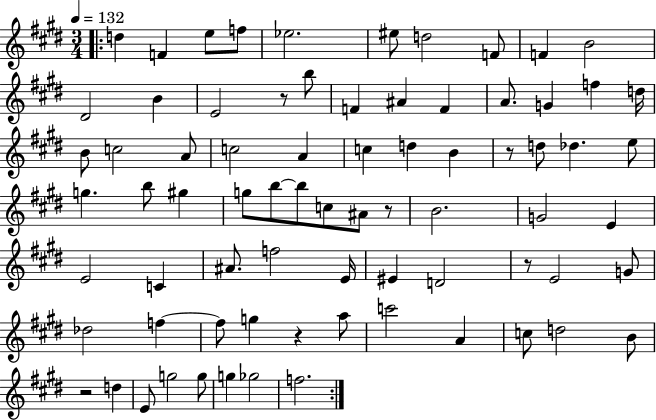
D5/q F4/q E5/e F5/e Eb5/h. E#5/e D5/h F4/e F4/q B4/h D#4/h B4/q E4/h R/e B5/e F4/q A#4/q F4/q A4/e. G4/q F5/q D5/s B4/e C5/h A4/e C5/h A4/q C5/q D5/q B4/q R/e D5/e Db5/q. E5/e G5/q. B5/e G#5/q G5/e B5/e B5/e C5/e A#4/e R/e B4/h. G4/h E4/q E4/h C4/q A#4/e. F5/h E4/s E#4/q D4/h R/e E4/h G4/e Db5/h F5/q F5/e G5/q R/q A5/e C6/h A4/q C5/e D5/h B4/e R/h D5/q E4/e G5/h G5/e G5/q Gb5/h F5/h.